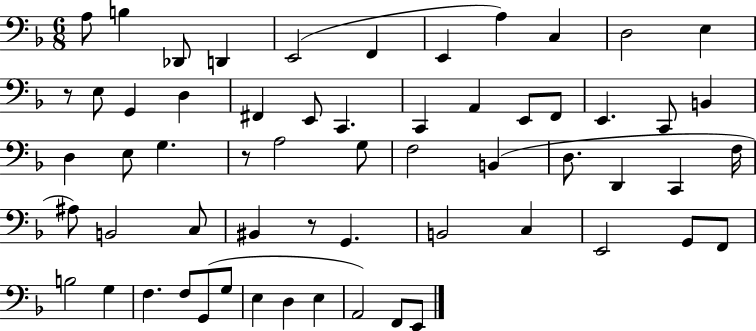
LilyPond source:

{
  \clef bass
  \numericTimeSignature
  \time 6/8
  \key f \major
  a8 b4 des,8 d,4 | e,2( f,4 | e,4 a4) c4 | d2 e4 | \break r8 e8 g,4 d4 | fis,4 e,8 c,4. | c,4 a,4 e,8 f,8 | e,4. c,8 b,4 | \break d4 e8 g4. | r8 a2 g8 | f2 b,4( | d8. d,4 c,4 f16 | \break ais8) b,2 c8 | bis,4 r8 g,4. | b,2 c4 | e,2 g,8 f,8 | \break b2 g4 | f4. f8 g,8( g8 | e4 d4 e4 | a,2) f,8 e,8 | \break \bar "|."
}